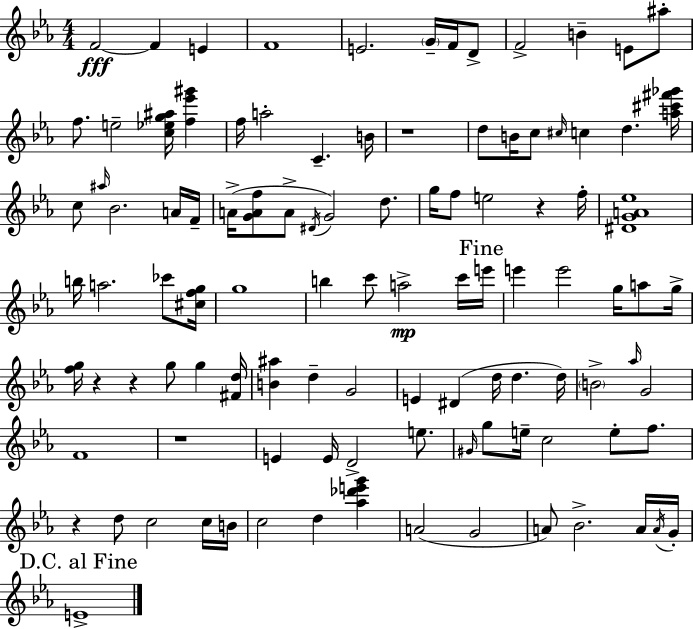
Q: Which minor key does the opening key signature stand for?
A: C minor